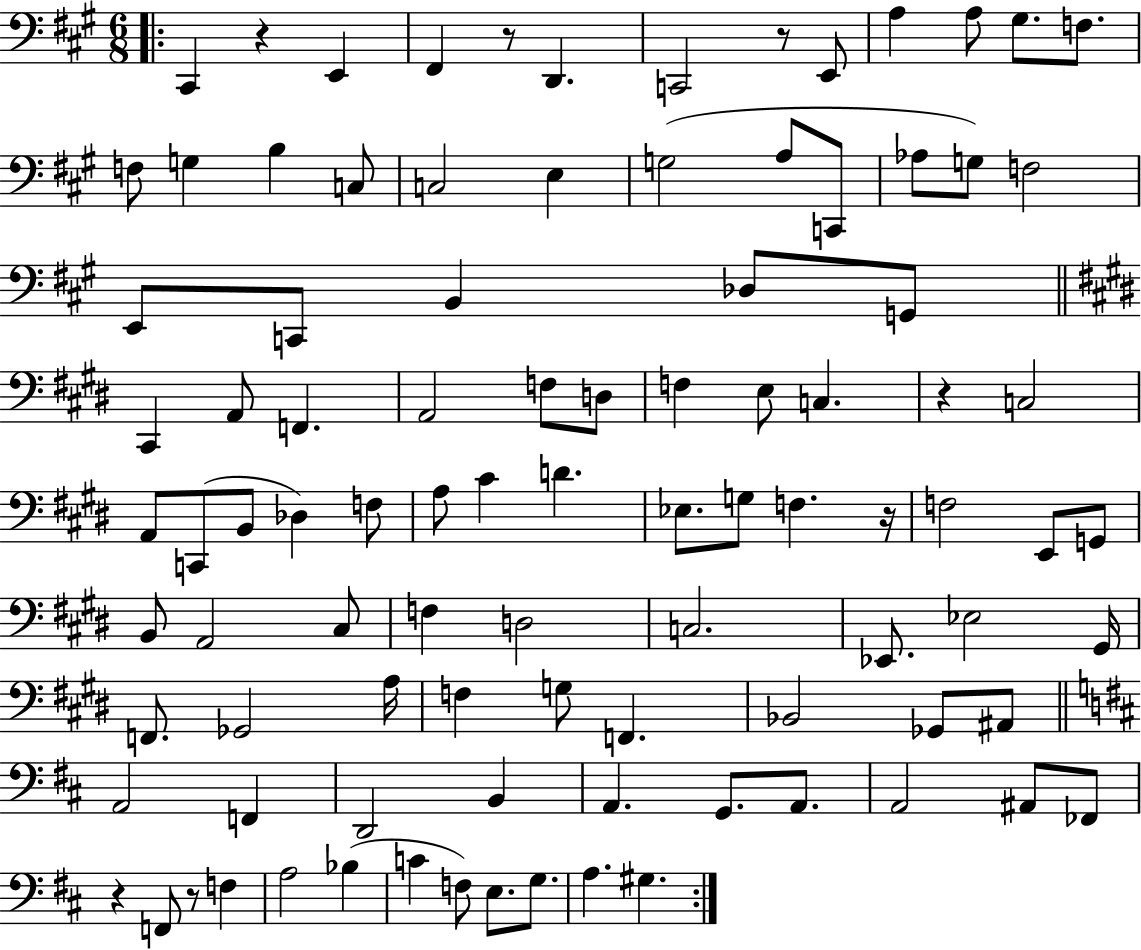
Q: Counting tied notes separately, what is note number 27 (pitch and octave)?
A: G2